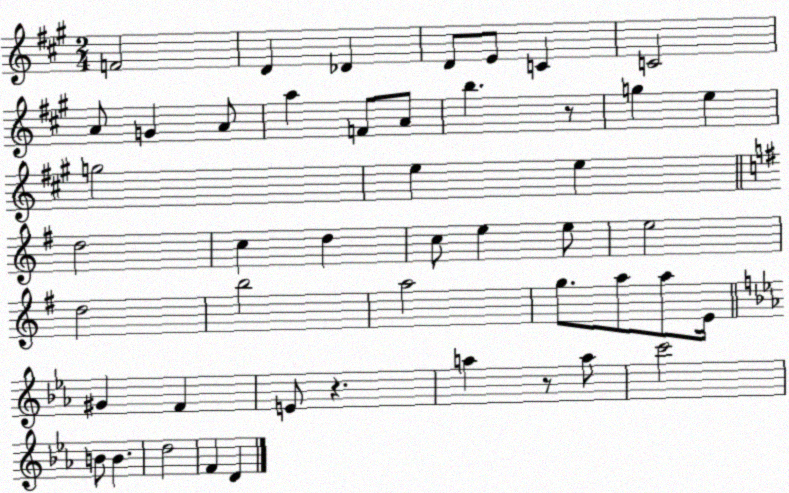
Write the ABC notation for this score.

X:1
T:
M:2/4
L:1/8
K:A
=F4 | D2 _D2 | D E =C2 | =C4 |
A =G2 A | a2 =F A | b3 z | =g2 e2 |
=g4 | e2 e2 ||
K:G
d4 | c2 d2 | c e2 e | e4 |
d4 | b4 | a4 | g3/2 a a E/2 ||
K:Eb
^G2 F2 | =E z3 | =a2 z =a | c'4 |
=B =B3 | d4 | F2 D2 |]